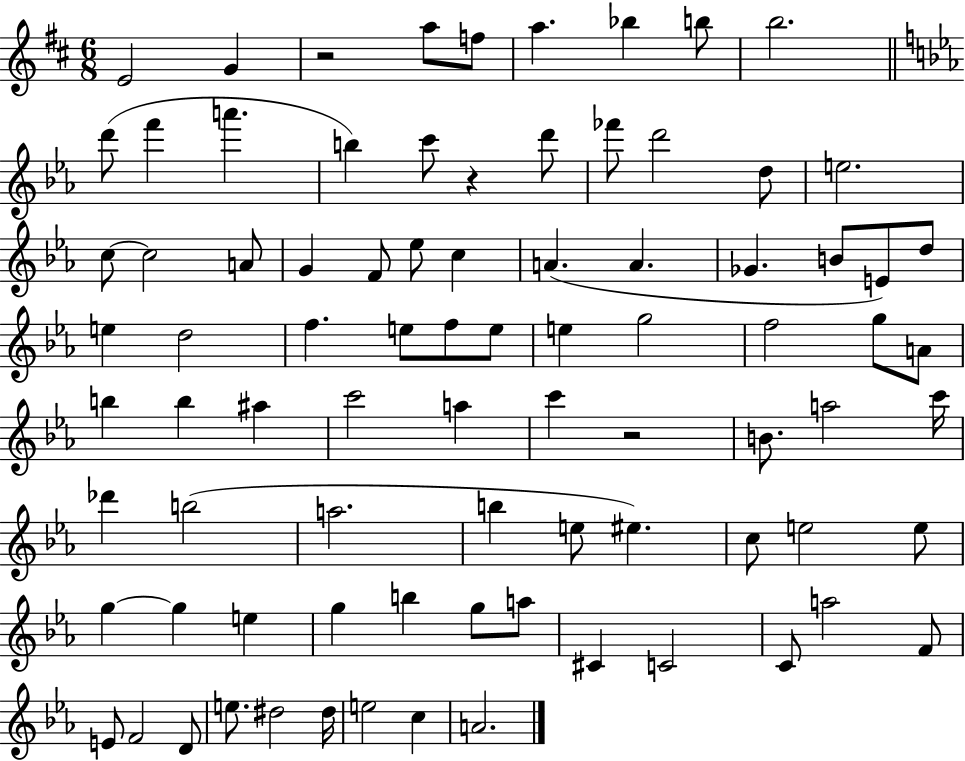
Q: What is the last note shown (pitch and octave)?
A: A4